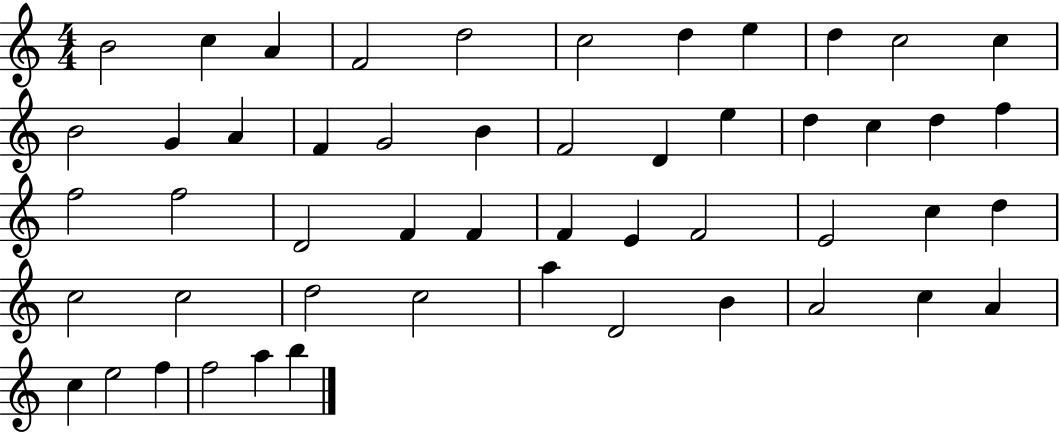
{
  \clef treble
  \numericTimeSignature
  \time 4/4
  \key c \major
  b'2 c''4 a'4 | f'2 d''2 | c''2 d''4 e''4 | d''4 c''2 c''4 | \break b'2 g'4 a'4 | f'4 g'2 b'4 | f'2 d'4 e''4 | d''4 c''4 d''4 f''4 | \break f''2 f''2 | d'2 f'4 f'4 | f'4 e'4 f'2 | e'2 c''4 d''4 | \break c''2 c''2 | d''2 c''2 | a''4 d'2 b'4 | a'2 c''4 a'4 | \break c''4 e''2 f''4 | f''2 a''4 b''4 | \bar "|."
}